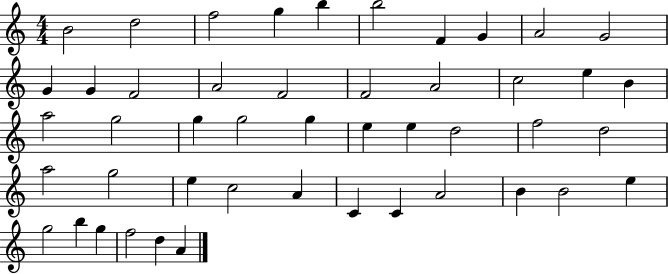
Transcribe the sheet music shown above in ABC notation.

X:1
T:
M:4/4
L:1/8
K:C
B4 d4 | f4 g2 b2 | b4 F2 G2 | A4 G4 |
G2 G2 F4 | A4 F4 | F4 A4 | c4 e2 B2 |
a4 g4 | g2 g4 g2 | e2 e2 d4 | f4 d4 |
a4 g4 | e2 c4 A2 | C2 C2 A4 | B2 B4 e2 |
g4 b2 g2 | f4 d2 A2 |]